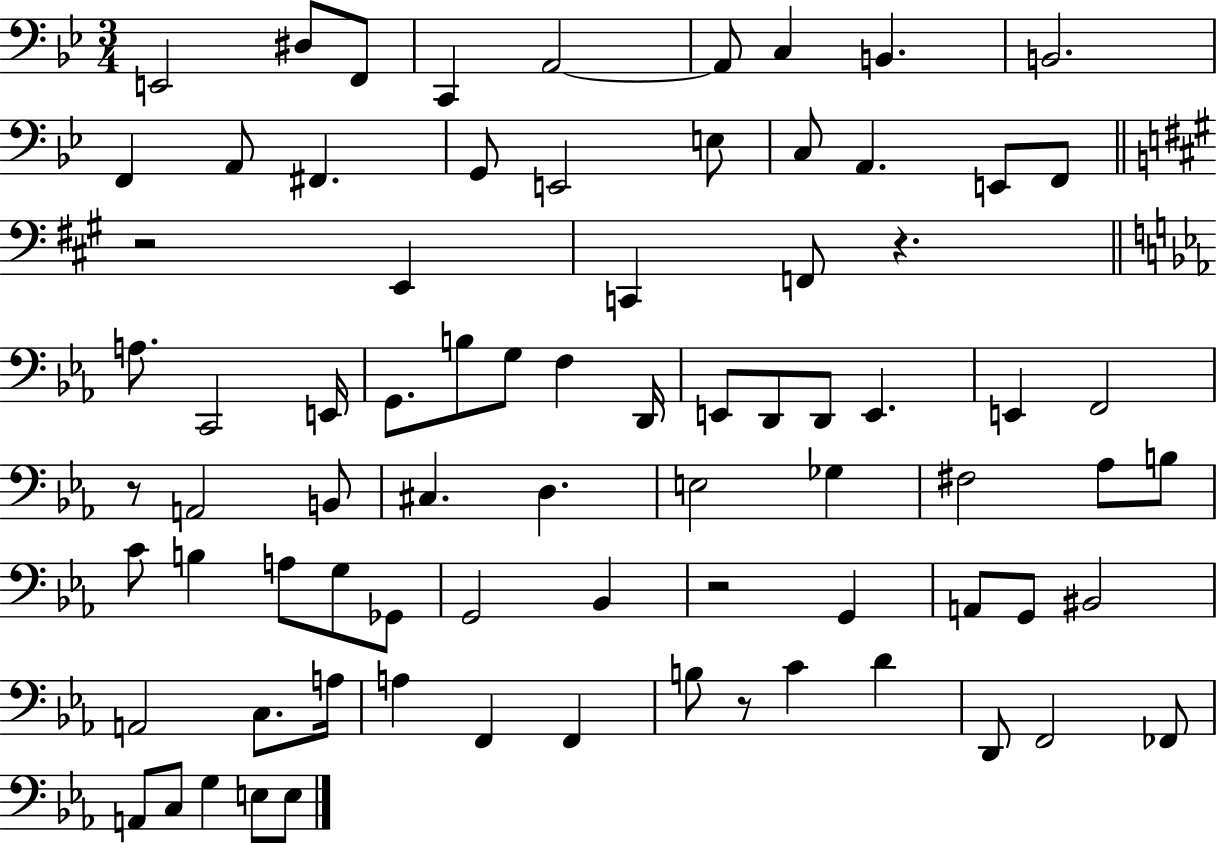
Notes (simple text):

E2/h D#3/e F2/e C2/q A2/h A2/e C3/q B2/q. B2/h. F2/q A2/e F#2/q. G2/e E2/h E3/e C3/e A2/q. E2/e F2/e R/h E2/q C2/q F2/e R/q. A3/e. C2/h E2/s G2/e. B3/e G3/e F3/q D2/s E2/e D2/e D2/e E2/q. E2/q F2/h R/e A2/h B2/e C#3/q. D3/q. E3/h Gb3/q F#3/h Ab3/e B3/e C4/e B3/q A3/e G3/e Gb2/e G2/h Bb2/q R/h G2/q A2/e G2/e B#2/h A2/h C3/e. A3/s A3/q F2/q F2/q B3/e R/e C4/q D4/q D2/e F2/h Fb2/e A2/e C3/e G3/q E3/e E3/e